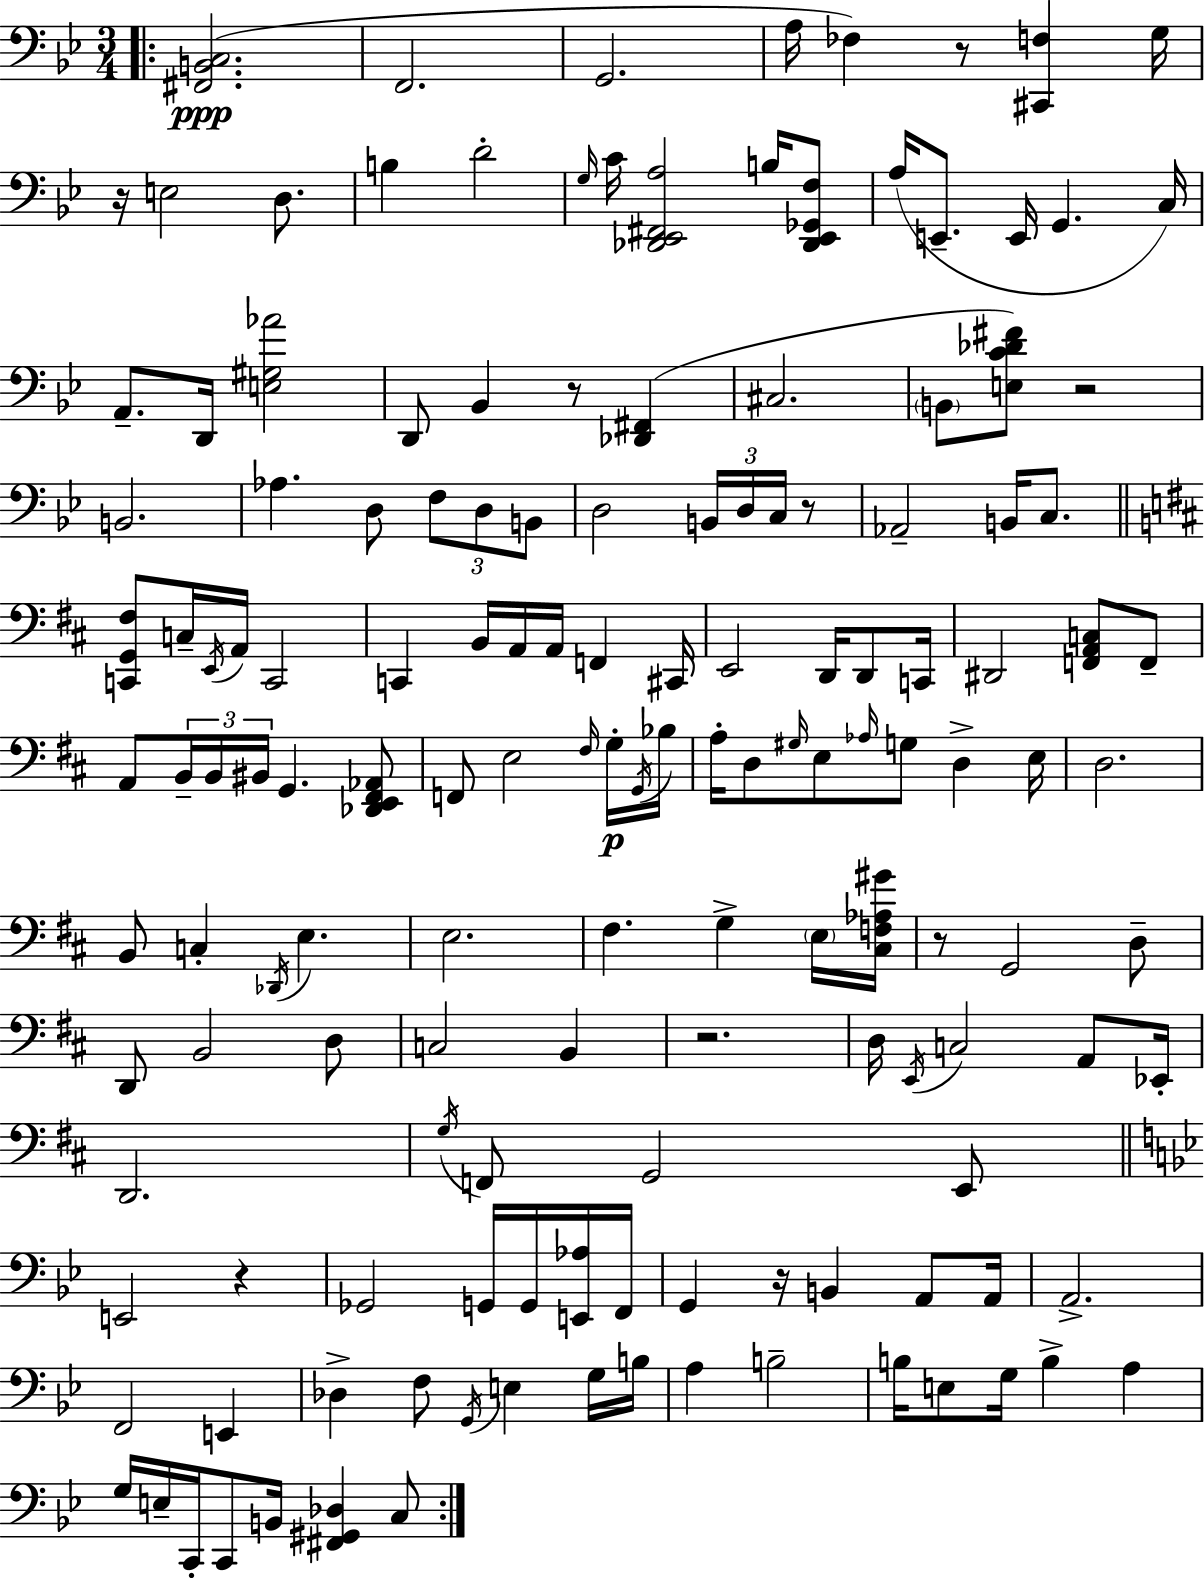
X:1
T:
M:3/4
L:1/8
K:Gm clef=bass
|: (!ppp![^F,,=B,,C,]6 | F,,6 | G,,6 | A,/2 _F,2) z [^C,,=F,]2 G,/2 |
z/2 =E,4 D,3/2 | =B,2 .D4 | {G,/2} C/2 [_D,,E,,^F,,A,]4 =B,/2 [_D,,E,,_G,,=F,] | (A,/2 !tenuto!=E,,3/2 =E,,/2 G,,3 C,/2) |
!tenuto!A,,3/2 D,,/2 [=E,^G,_A]4 | D,, B,,2 z ([_D,,^F,,]2 | ^C,6 | =B,, [=E,C_D^F]) z4 |
=B,,6 | _A,3 D, (3F, D, =B,, | D,4 (3=B,,/2 D,/2 C,/2 z | !tenuto!_A,,4 =B,,/2 C,3/2 ||
K:Bm clef=bass
[=C,,G,,F,] !tenuto!=C,/2 {/E,,/2} A,,/2 =C,,4 | =C,,2 B,,/2 A,,/2 A,,/2 =F,,2 ^C,,/2 | E,,4 D,,/2 D,, =C,,/2 | ^D,,4 [=F,,A,,=C,] !tenuto!=F,, |
A,, (3!tenuto!B,,/2 B,,/2 ^B,,/2 G,,3 [_D,,E,,F,,_A,,] | =F,, E,4 {^F,/2} !p!.G,/2 {/G,,/2} _B,/2 | .A,/2 D, {^G,/2} E, {_A,/2} =G, !accent!D,2 E,/2 | D,6 |
B,, .=C,2 {/_D,,/2} E,3 | E,6 | F,3 !accent!G,2 E,/2 [C,=F,_A,^G]/2 | z G,,4 !tenuto!D, |
D,, B,,4 D, | =C,4 B,,2 | z6 | D,/2 {/E,,/2} =C,4 A,, ._E,,/2 |
D,,6 | {/G,/2} =F,, G,,4 E,, ||
K:Bb clef=bass
=E,,4 z2 | _G,,4 =G,,/2 =G,,/2 [=E,,_A,]/2 F,,/2 | G,,2 z/2 =B,,2 A,, A,,/2 | !accent!A,,6 |
F,,4 =E,,2 | !accent!_D,2 F, {/G,,/2} =E,2 G,/2 =B,/2 | A,2 !tenuto!=B,4 | =B,/2 =E, G,/2 !accent!=B,2 A,2 |
G,/2 !tenuto!=E,/2 .C,,/2 C,, =B,,/2 [^F,,^G,,_D,]2 C, :|